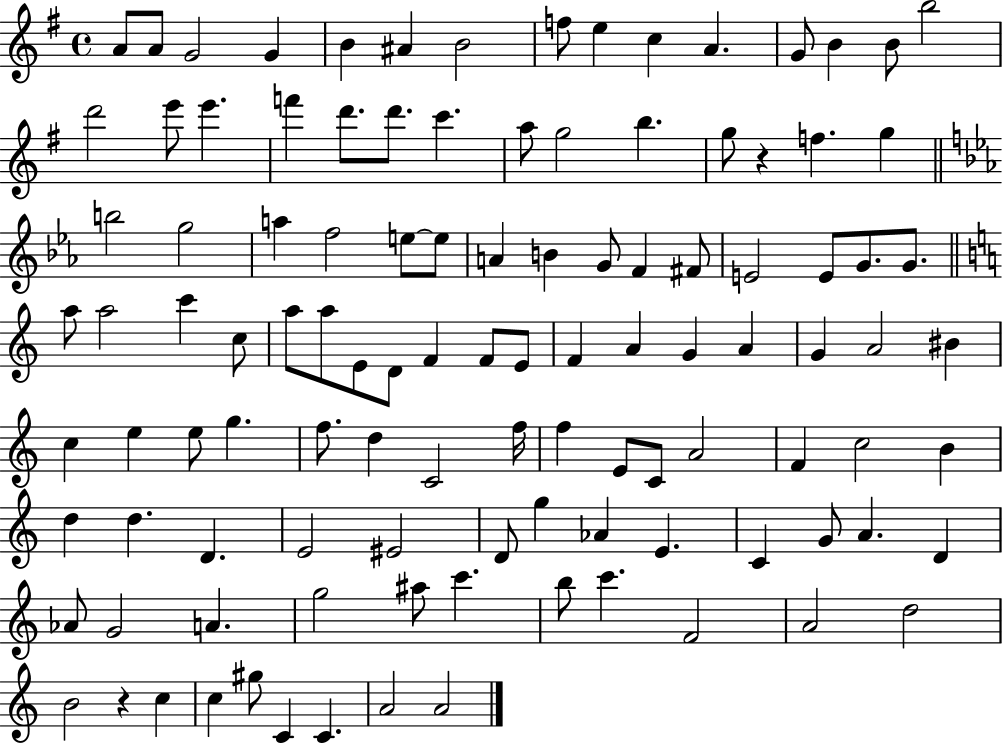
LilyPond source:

{
  \clef treble
  \time 4/4
  \defaultTimeSignature
  \key g \major
  a'8 a'8 g'2 g'4 | b'4 ais'4 b'2 | f''8 e''4 c''4 a'4. | g'8 b'4 b'8 b''2 | \break d'''2 e'''8 e'''4. | f'''4 d'''8. d'''8. c'''4. | a''8 g''2 b''4. | g''8 r4 f''4. g''4 | \break \bar "||" \break \key ees \major b''2 g''2 | a''4 f''2 e''8~ e''8 | a'4 b'4 g'8 f'4 fis'8 | e'2 e'8 g'8. g'8. | \break \bar "||" \break \key c \major a''8 a''2 c'''4 c''8 | a''8 a''8 e'8 d'8 f'4 f'8 e'8 | f'4 a'4 g'4 a'4 | g'4 a'2 bis'4 | \break c''4 e''4 e''8 g''4. | f''8. d''4 c'2 f''16 | f''4 e'8 c'8 a'2 | f'4 c''2 b'4 | \break d''4 d''4. d'4. | e'2 eis'2 | d'8 g''4 aes'4 e'4. | c'4 g'8 a'4. d'4 | \break aes'8 g'2 a'4. | g''2 ais''8 c'''4. | b''8 c'''4. f'2 | a'2 d''2 | \break b'2 r4 c''4 | c''4 gis''8 c'4 c'4. | a'2 a'2 | \bar "|."
}